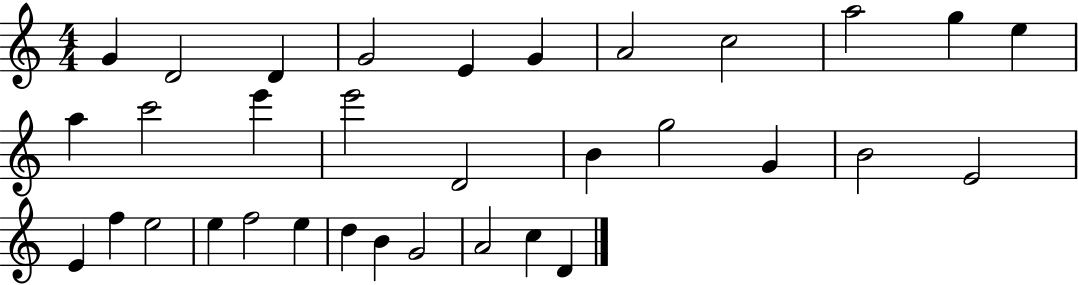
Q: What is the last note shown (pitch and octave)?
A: D4